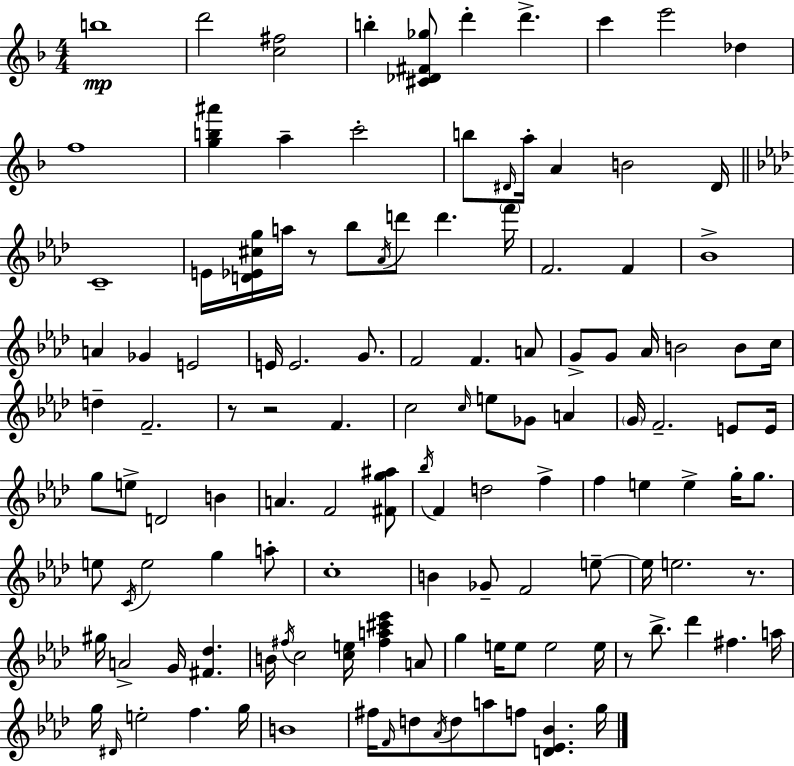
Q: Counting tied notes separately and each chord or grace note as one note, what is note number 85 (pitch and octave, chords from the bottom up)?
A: E5